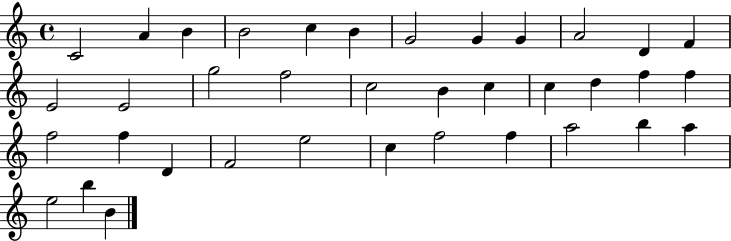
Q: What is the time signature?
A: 4/4